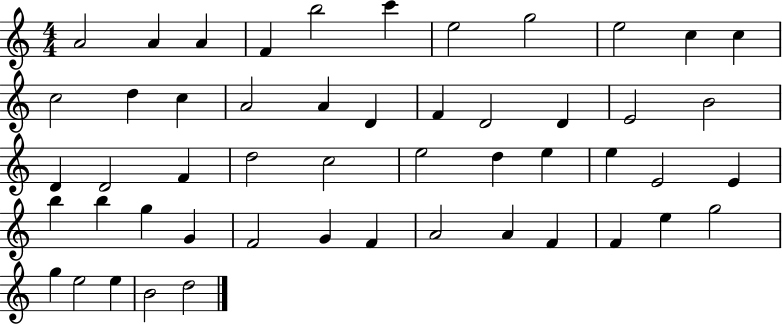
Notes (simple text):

A4/h A4/q A4/q F4/q B5/h C6/q E5/h G5/h E5/h C5/q C5/q C5/h D5/q C5/q A4/h A4/q D4/q F4/q D4/h D4/q E4/h B4/h D4/q D4/h F4/q D5/h C5/h E5/h D5/q E5/q E5/q E4/h E4/q B5/q B5/q G5/q G4/q F4/h G4/q F4/q A4/h A4/q F4/q F4/q E5/q G5/h G5/q E5/h E5/q B4/h D5/h